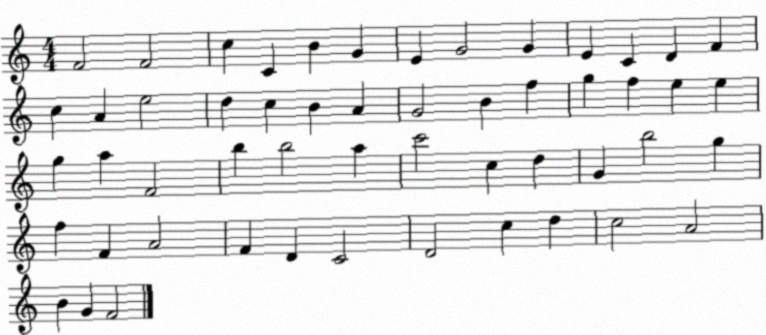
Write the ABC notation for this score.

X:1
T:
M:4/4
L:1/8
K:C
F4 F4 | c2 C2 B2 G2 | E2 G4 G2 | E2 C2 D2 F2 |
c2 A2 e4 | d2 c2 B2 A2 | G4 B2 f2 | g2 f2 e2 e2 |
g2 a2 F4 | b2 b4 a2 | c'4 c2 d2 | G2 b4 g2 |
f2 F2 A4 | F2 D2 C4 | D4 c2 d2 | c4 A4 |
B2 G2 F4 |]